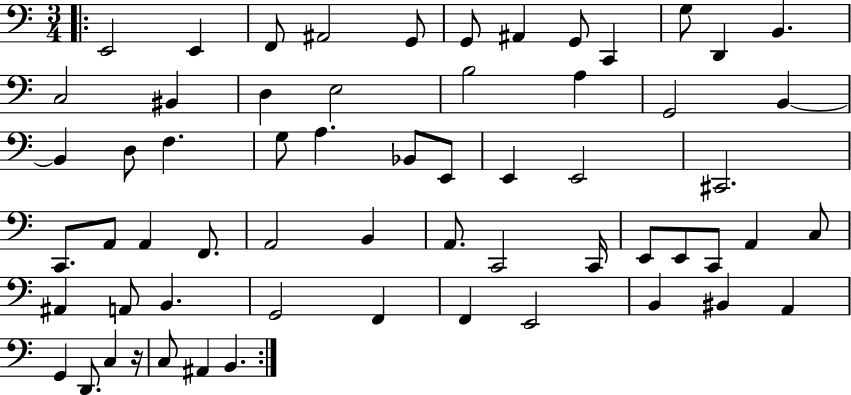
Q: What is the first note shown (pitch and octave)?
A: E2